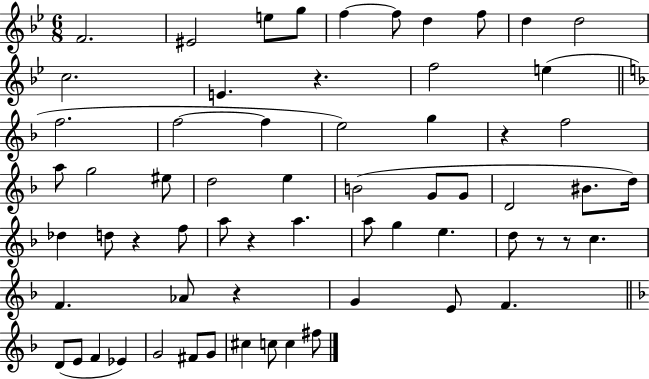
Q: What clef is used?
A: treble